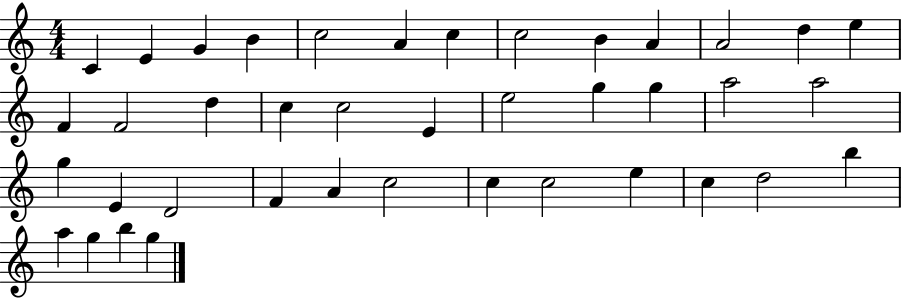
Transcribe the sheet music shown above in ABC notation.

X:1
T:
M:4/4
L:1/8
K:C
C2 E2 G2 B2 | c4 A2 c2 | c4 B2 A2 | A4 d2 e2 |
F2 F4 d2 | c2 c4 E2 | e4 g2 g2 | a4 a4 |
g2 E2 D4 | F2 A2 c4 | c2 c4 e2 | c2 d4 b2 |
a2 g2 b2 g2 |]